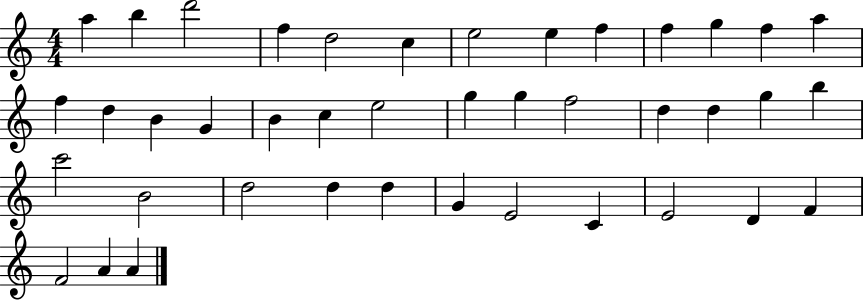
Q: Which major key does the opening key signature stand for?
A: C major